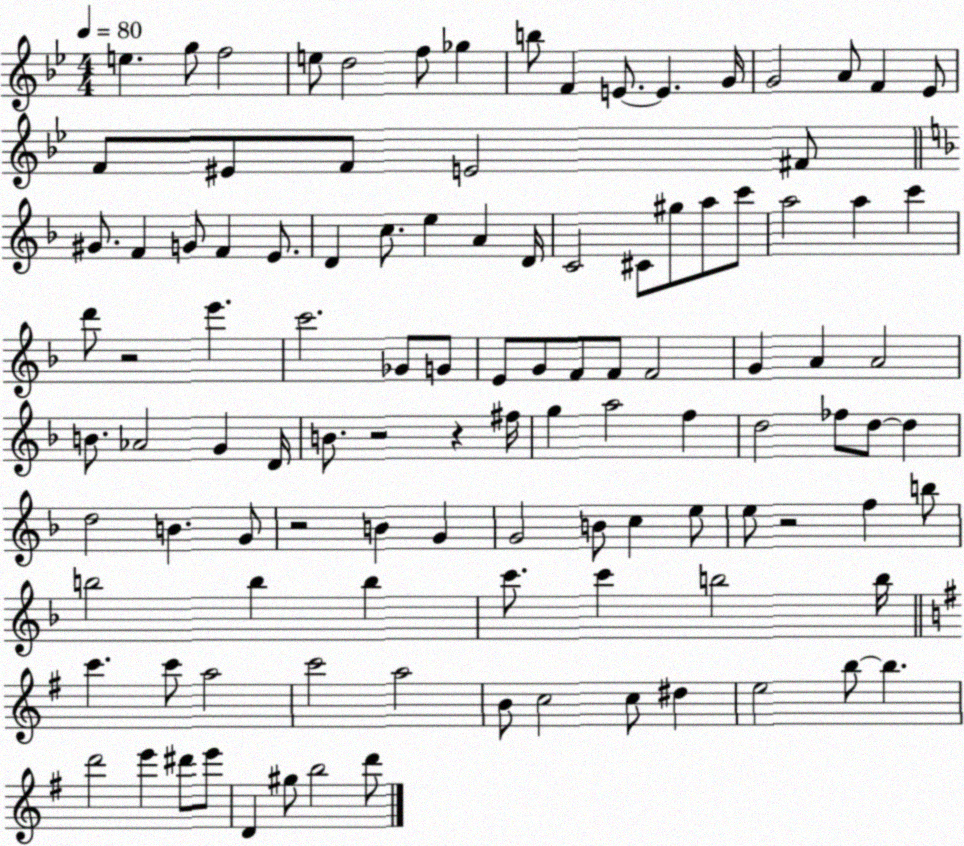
X:1
T:
M:4/4
L:1/8
Q:1/4=80
K:Bb
=e3 g f4 | =e d4 f _g2 | =b F2 =E3/2- =E3 G/2 | G4 A F2 E |
F ^E F =E4 ^F ||
K:Dm
^G3/2 F2 =G F2 E3/2 | D2 c3/2 e2 A2 D/2 | C4 ^C ^g a =c' | a4 a2 c'2 |
d' z4 e'3 | c'6 _G =G | E G F F F4 | G2 A2 A4 |
=B3/2 _A4 G2 D/2 | =B3/2 z4 z2 ^f/2 | g2 a4 f2 | d4 _f d- d2 |
d4 =B3 G | z4 =B2 G2 | G4 =B c2 e | e z4 f2 =b |
=b4 =b2 =b2 | c'3/2 c'2 =b4 =b/2 ||
K:G
c'3 c' a4 | c'4 a4 | B c4 c ^d2 | e4 b- b3 |
d'4 e'2 ^d' e' | D2 ^g b4 d' |]